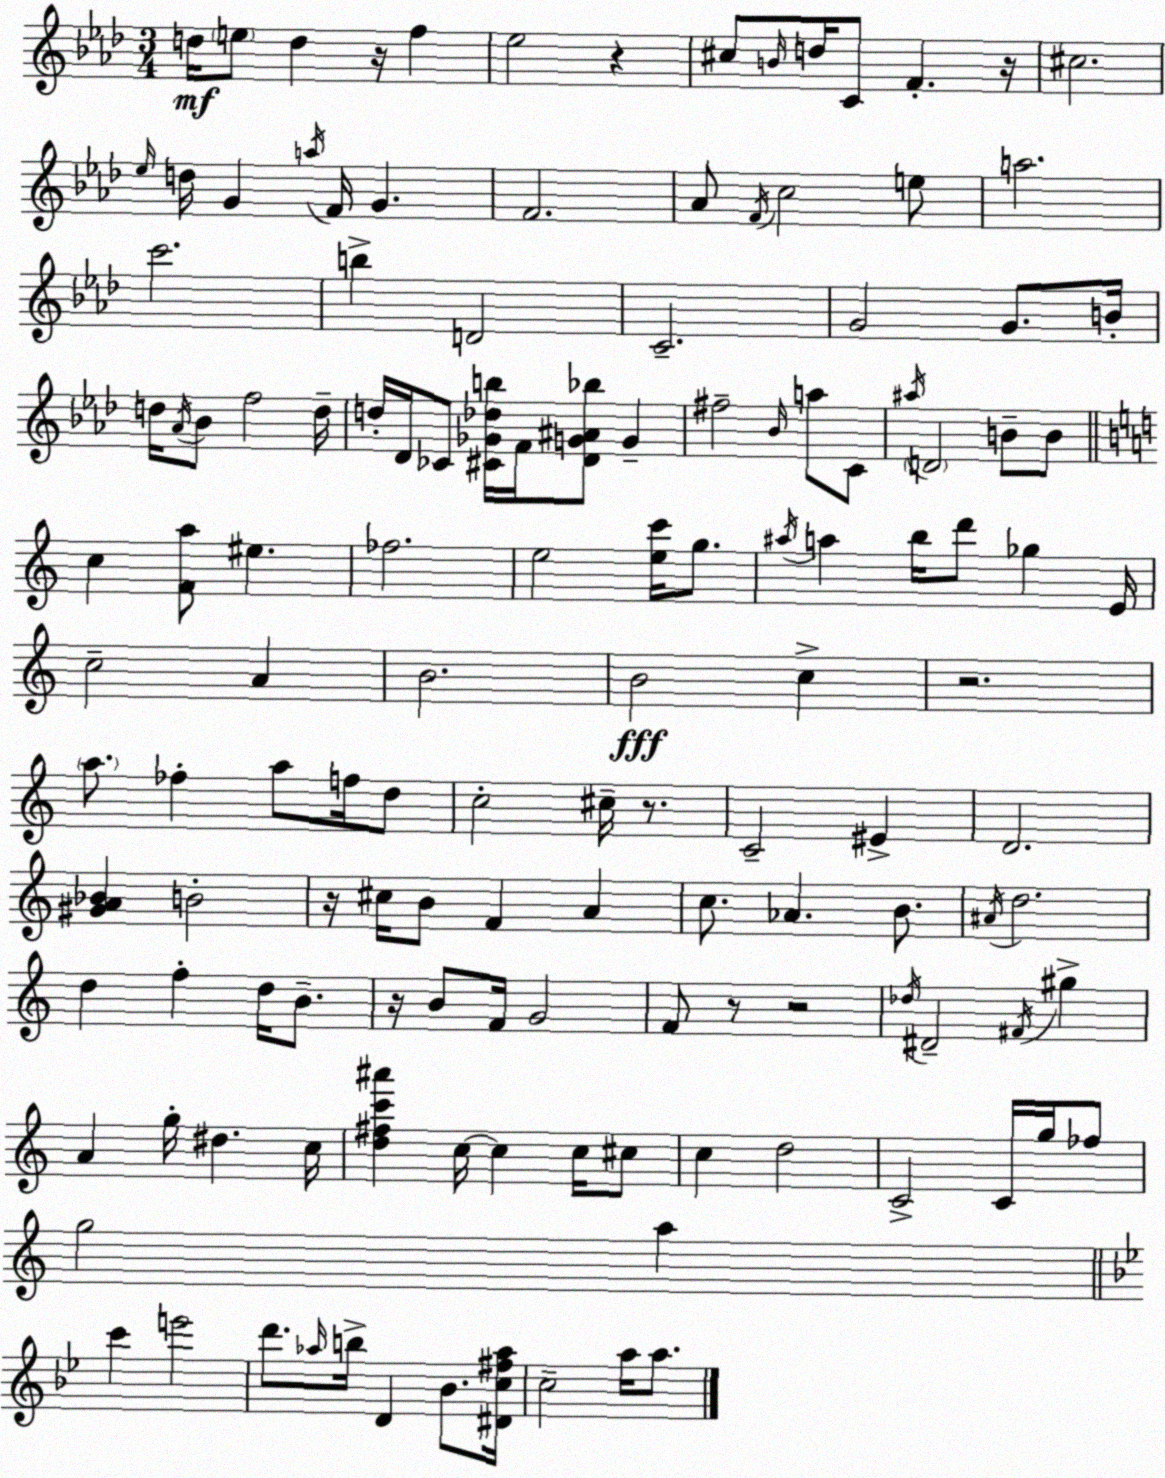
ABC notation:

X:1
T:
M:3/4
L:1/8
K:Fm
!mf!=d/2 =e =d2 z/2 f2 | e4 z2 | ^c {=B/2} =d/2 =C .F3 z/2 | ^c6 |
{e/2} =d/2 G2 {/=a/2} F/2 G3 | F6 | A {/F/2} c4 =e | =a6 |
c'6 | !accent!=b2 =D4 | !tenuto!C6 | G4 G3/2 .=B/2 |
=d/2 {/A/2} B f4 !tenuto!=d/2 | .=d/2 _D/2 _C [^C_G_d=b]/2 F/2 [_D=G^A_b] !tenuto!=G2 | !tenuto!^f4 {B/2} =a C | {/^a/2} =D4 !tenuto!=B =B ||
K:C
c2 [Fa] ^e3 | _f6 | e4 [ec']/2 g3/2 | {/^a/2} =a2 b/2 d' _g2 E/2 |
!tenuto!c4 A2 | B6 | !fff!B4 !accent!c2 | z6 |
a3/2 ._f2 a =f/2 d | .c4 !tenuto!^c/2 z3/2 | !tenuto!C4 !accent!^E2 | D6 |
[^GA_B]2 .=B4 | z/2 ^c/2 B F2 A2 | c3/2 _A3 B3/2 | {/^A/2} d6 |
d2 .f2 d/2 !tenuto!B3/2 | z/2 B F/2 G4 | F z z4 | {/_d/2} !tenuto!^D4 {/^F/2} !accent!^g2 |
A2 .g/2 ^d3 c/2 | [d^fc'^a']2 c/2- c2 c/2 ^c | c2 d4 | !accent!C4 C/2 g/2 _f |
g4 a2 ||
K:Bb
c'2 =e'4 | d'3/2 {_a/2} !accent!=b/2 D2 _B3/2 [^Dc^f_a]/2 | !tenuto!c4 a/2 a3/2 |]